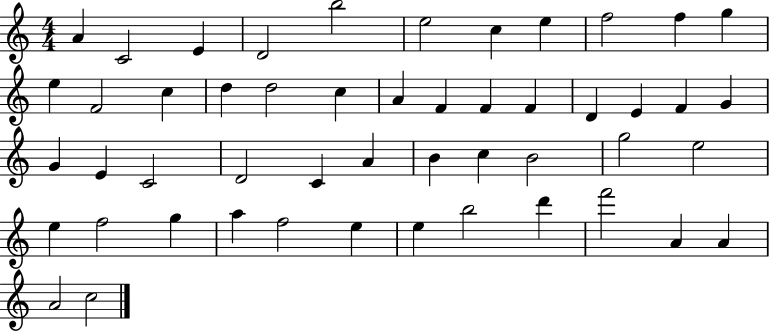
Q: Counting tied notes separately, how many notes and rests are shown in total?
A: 50